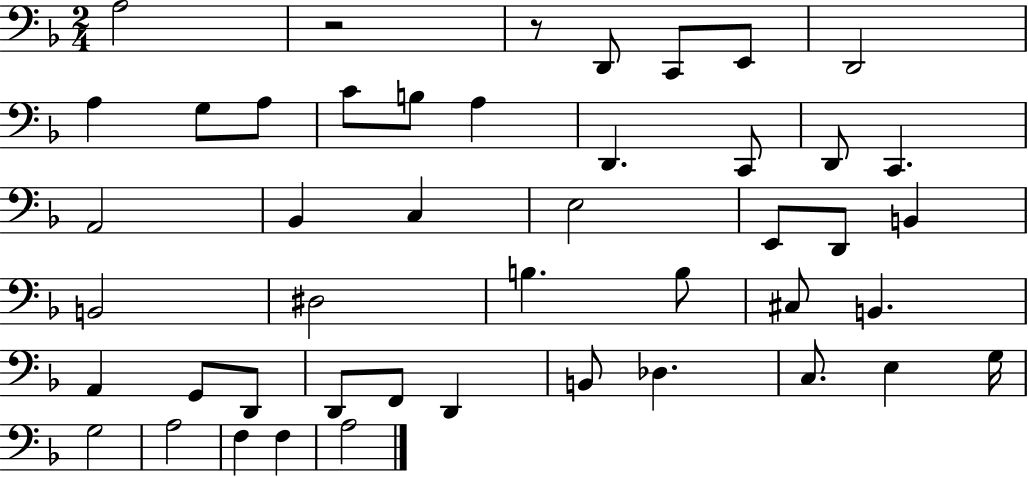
{
  \clef bass
  \numericTimeSignature
  \time 2/4
  \key f \major
  a2 | r2 | r8 d,8 c,8 e,8 | d,2 | \break a4 g8 a8 | c'8 b8 a4 | d,4. c,8 | d,8 c,4. | \break a,2 | bes,4 c4 | e2 | e,8 d,8 b,4 | \break b,2 | dis2 | b4. b8 | cis8 b,4. | \break a,4 g,8 d,8 | d,8 f,8 d,4 | b,8 des4. | c8. e4 g16 | \break g2 | a2 | f4 f4 | a2 | \break \bar "|."
}